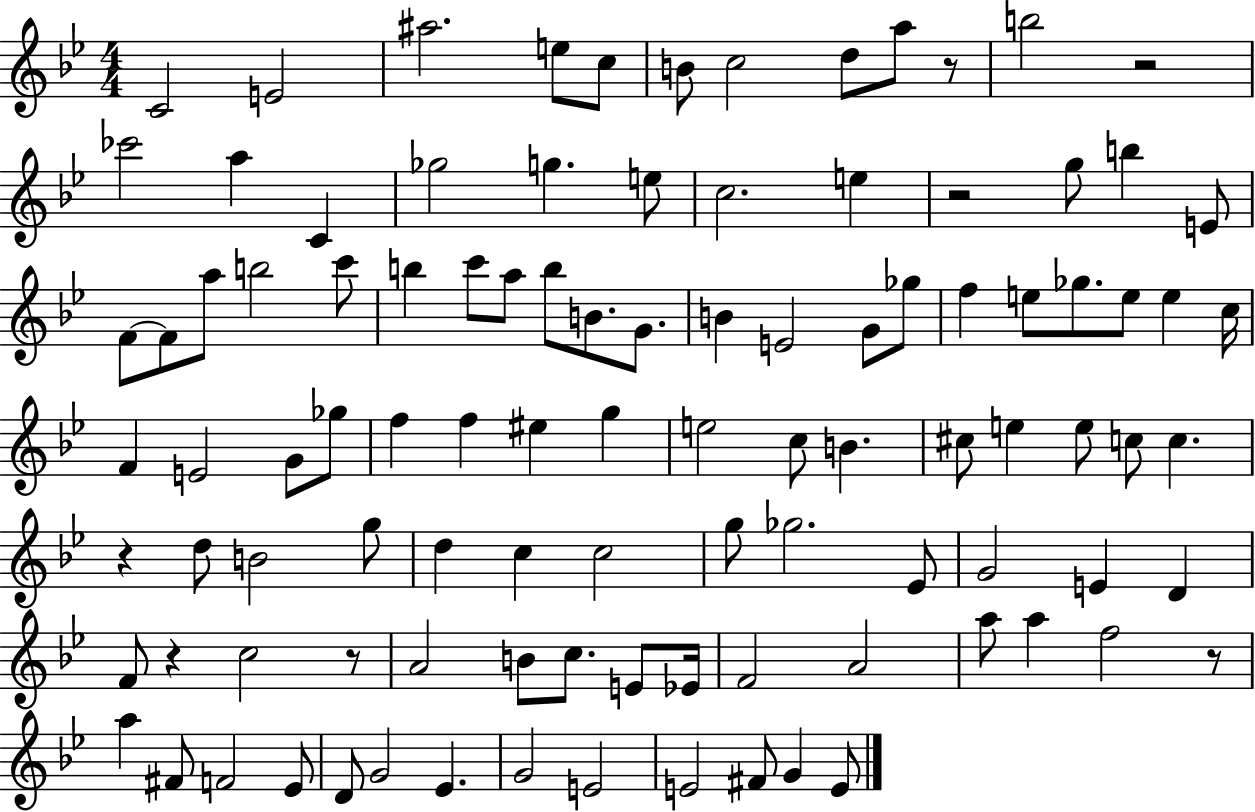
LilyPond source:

{
  \clef treble
  \numericTimeSignature
  \time 4/4
  \key bes \major
  c'2 e'2 | ais''2. e''8 c''8 | b'8 c''2 d''8 a''8 r8 | b''2 r2 | \break ces'''2 a''4 c'4 | ges''2 g''4. e''8 | c''2. e''4 | r2 g''8 b''4 e'8 | \break f'8~ f'8 a''8 b''2 c'''8 | b''4 c'''8 a''8 b''8 b'8. g'8. | b'4 e'2 g'8 ges''8 | f''4 e''8 ges''8. e''8 e''4 c''16 | \break f'4 e'2 g'8 ges''8 | f''4 f''4 eis''4 g''4 | e''2 c''8 b'4. | cis''8 e''4 e''8 c''8 c''4. | \break r4 d''8 b'2 g''8 | d''4 c''4 c''2 | g''8 ges''2. ees'8 | g'2 e'4 d'4 | \break f'8 r4 c''2 r8 | a'2 b'8 c''8. e'8 ees'16 | f'2 a'2 | a''8 a''4 f''2 r8 | \break a''4 fis'8 f'2 ees'8 | d'8 g'2 ees'4. | g'2 e'2 | e'2 fis'8 g'4 e'8 | \break \bar "|."
}